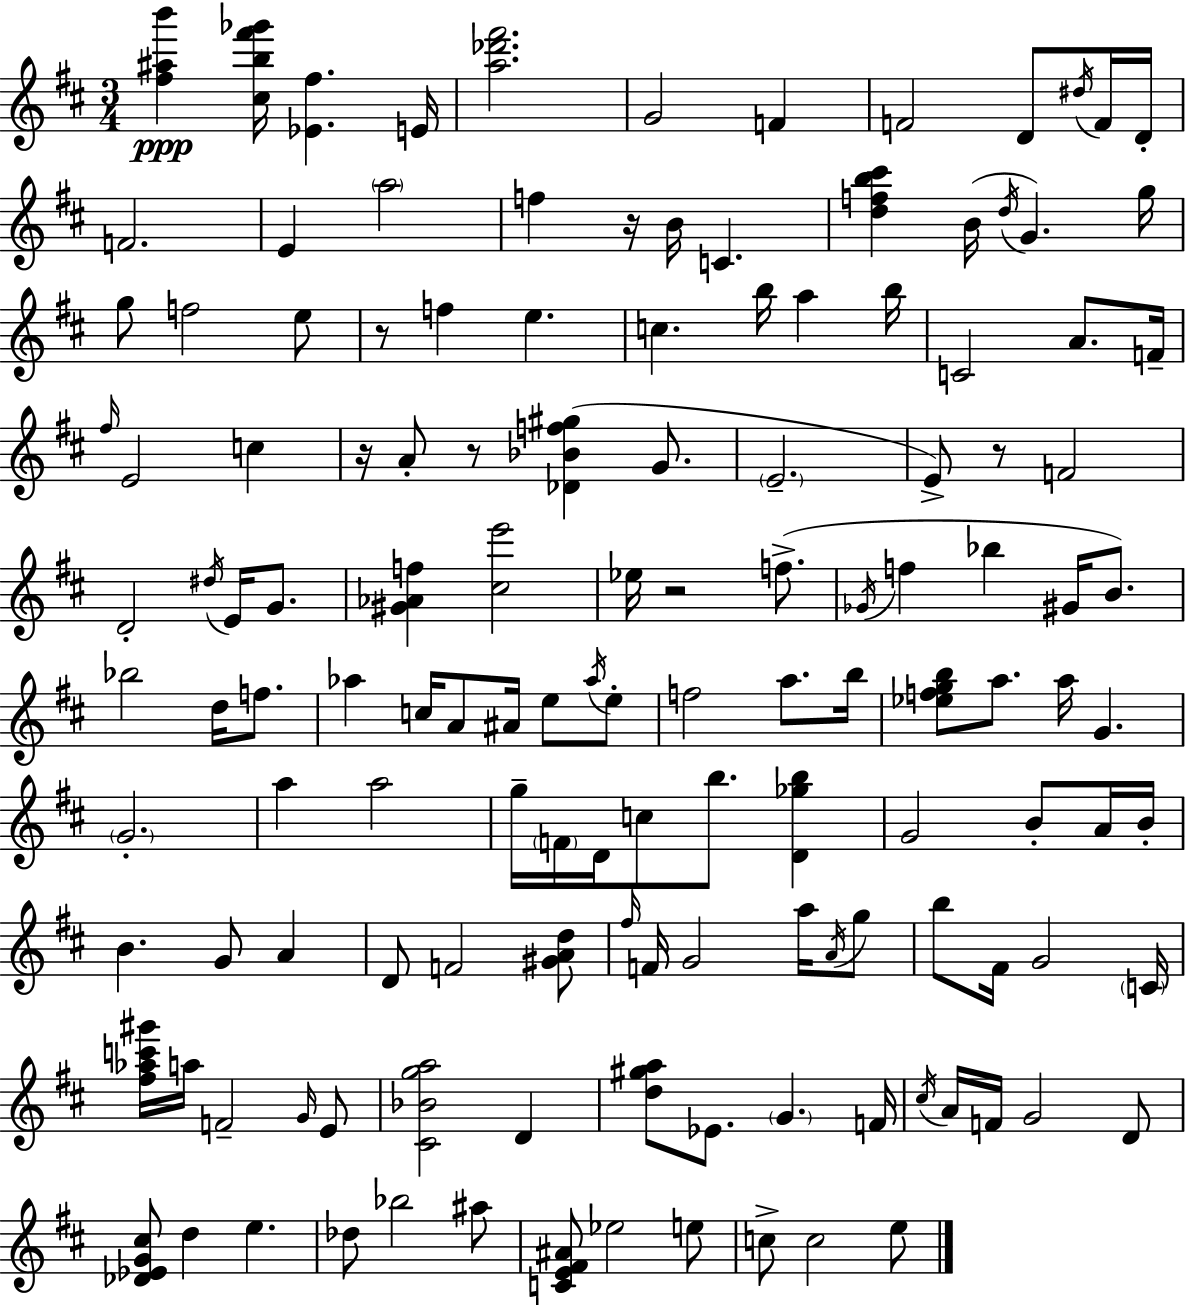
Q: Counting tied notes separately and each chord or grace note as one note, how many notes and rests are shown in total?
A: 137